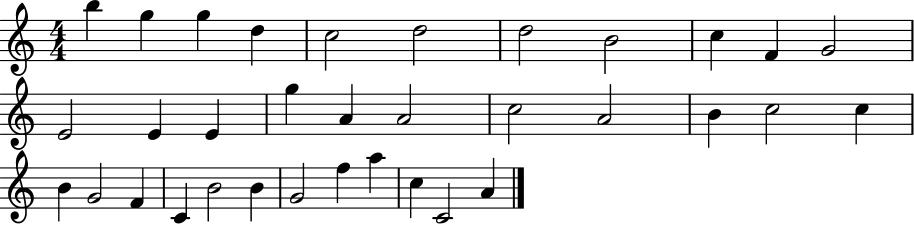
B5/q G5/q G5/q D5/q C5/h D5/h D5/h B4/h C5/q F4/q G4/h E4/h E4/q E4/q G5/q A4/q A4/h C5/h A4/h B4/q C5/h C5/q B4/q G4/h F4/q C4/q B4/h B4/q G4/h F5/q A5/q C5/q C4/h A4/q